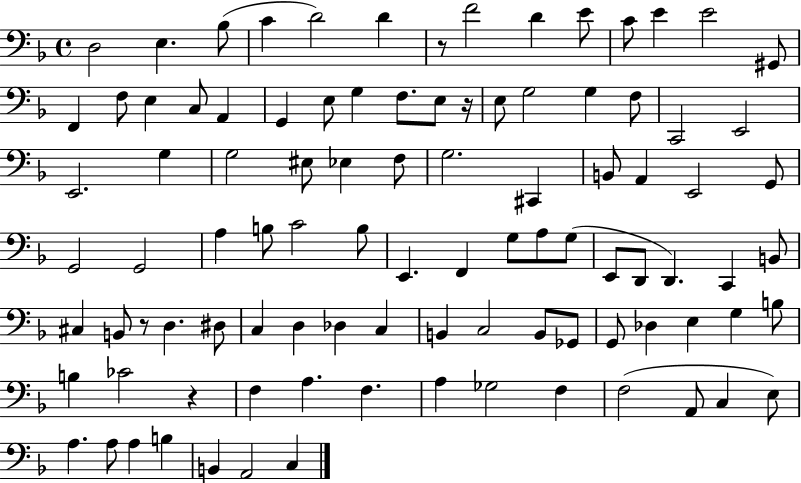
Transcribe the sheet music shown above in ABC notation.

X:1
T:
M:C
L:1/8
K:F clef=bass
D,4 E,3 (B, | C2 D4) D2 | z F4 D2 E | C E2 E4 ^G,, |
F,,2 F, E,2 C, A,,2 | G,,2 E, G,2 F,3/2 E, z/2 | E, G,4 G,2 F, | C,,4 E,,4 |
E,,6 G,2 | G,4 ^E, _E,2 F, | G,6 ^C,,2 | =B,, A,,2 E,,4 G,, |
G,,4 G,,4 | A,2 =B, C4 =B, | E,,3 F,,2 G, A, (G, | E,, D,, D,,3) C,,2 =B,, |
^C,2 =B,, z D,3 ^D, | C,2 D,2 _D,2 C,2 | =B,,2 C,4 =B,, _G,, | G,, _D,2 E,2 G,2 =B, |
=B,2 _C4 z2 | F,2 A,3 F,3 | A,2 _G,4 F,2 | (F,4 A,, C,2 E,) |
A,3 A, A,2 =B,2 | =B,,2 A,,4 C,2 |]